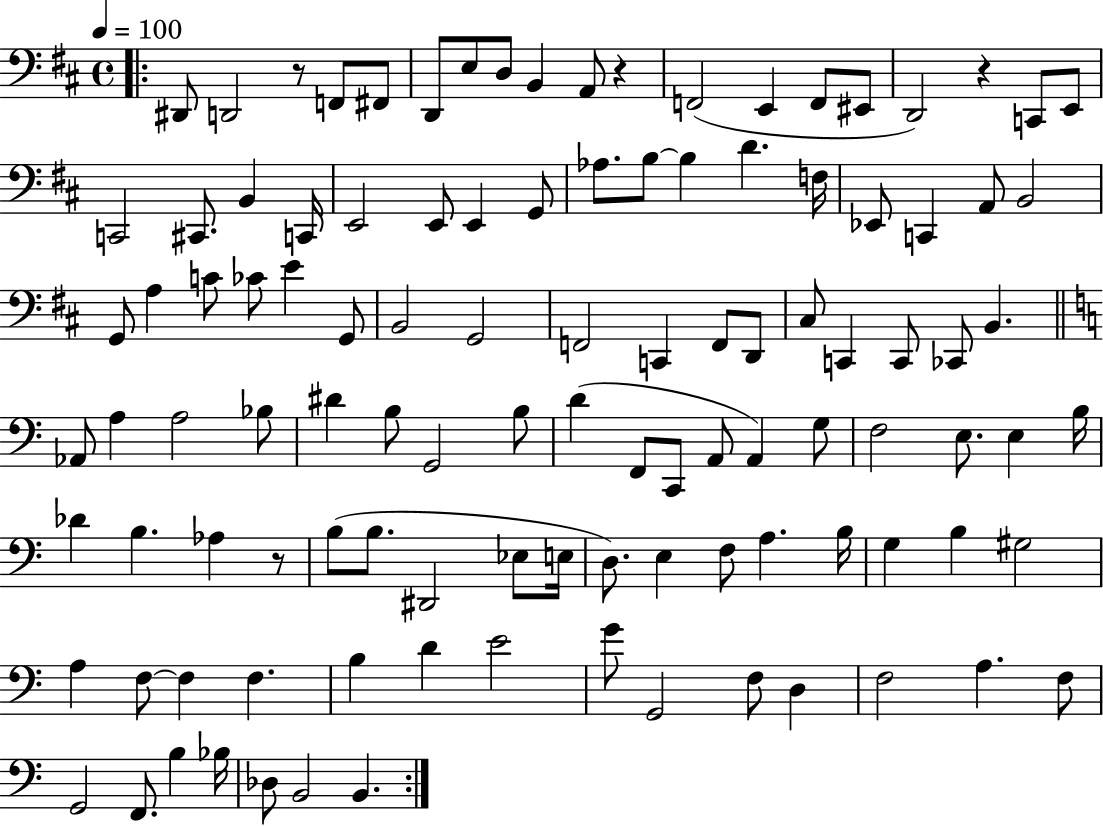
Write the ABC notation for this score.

X:1
T:
M:C
L:1/8
Q:1/4=100
K:D clef=bass
|: ^D,, =D,,4 z =F,, ^F,, | D,, E, D, B,,2 A,, z2 | (=F,,4 E,,2 =F,, ^E,, | D,,4) z2 =C,, E,, |
=C,,4 ^C,,3/2 B,,2 =C,,/2 | E,,4 E,, E,,2 G,, | _A,3/2 B,- B,2 D3 =F,/2 | _E,, =C,,2 A,, B,,4 |
G,, A,2 =C _C E2 G,, | B,,4 G,,4 | =F,,4 =C,,2 =F,, D,, | C, =C,,2 =C,, _C,, B,,3 ||
K:C clef=bass
_A,, =A,2 =A,4 _B, | ^D2 B, G,,4 B, | (D2 F,, C,, A,, A,,2) G, | F,4 E,3/2 E,2 B,/2 |
_D2 B,3 _A,2 z | (B, B,3/2 ^D,,4 _E, =E,/2 | D,3/2) E,2 F, A,3 B,/2 | G,2 B,2 ^G,4 |
A,2 F,- F,2 F,3 | B,2 D2 E4 | G G,,4 F, D,2 | F,4 A,3 F, |
G,,4 F,,3/2 B,2 _B,/2 | _D, B,,4 B,,3 :|